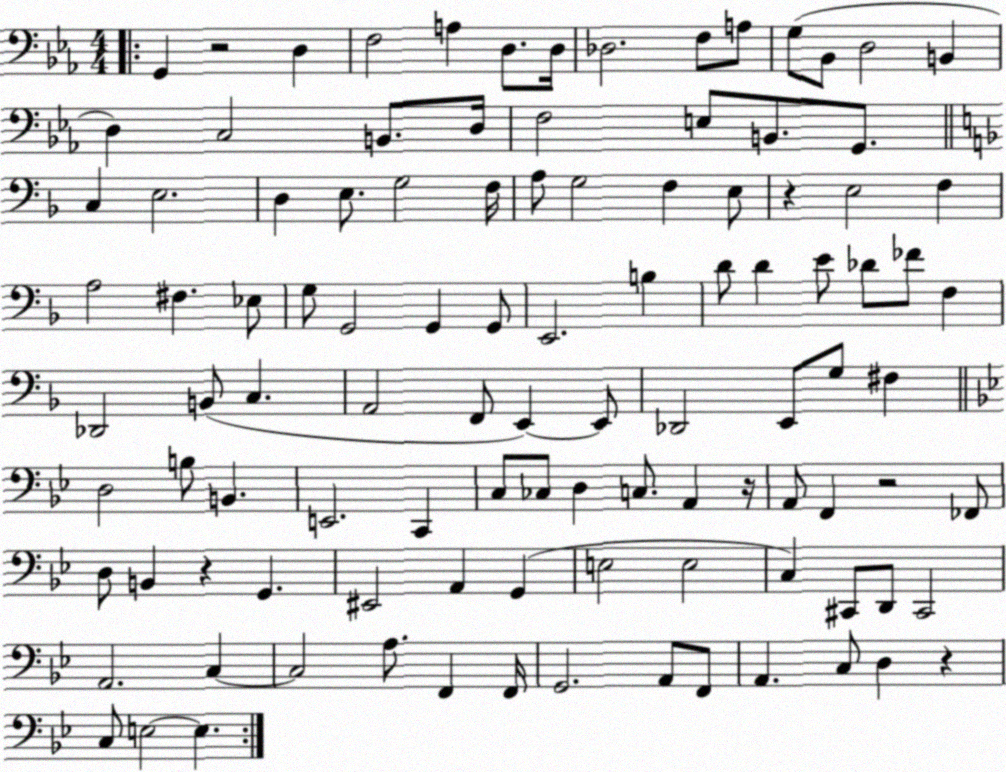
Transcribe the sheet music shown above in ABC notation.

X:1
T:
M:4/4
L:1/8
K:Eb clef=bass
|: G,,2 z4 D,2 | F,4 =A,2 D,3/2 D,/2 | _D,6 F, =A, | (G, B,, D,4 =B,,2 |
D,2) C,4 =B,,3/2 D,/2 | F,4 =E, =B,,3/2 G,,3/2 ||
K:F clef=bass
C,2 E,6 | D,2 E,3/2 G,4 F,/2 | A, G,4 F,2 E, | z2 E,4 F,2 |
A,4 ^F,3 _E, | G, G,,4 G,,2 G,, | E,,6 =B,2 | D D2 E _D _F =F,2 |
_D,,4 (=B,, C,3 | A,,4 F,, E,,2-) E,, | _D,,4 E,, G, ^F,2 ||
K:Bb clef=bass
D,4 =B, =B,,3 | =E,,6 C,,2 | C, _C, D,2 =C,3/2 A,,2 z/2 | A,, F,,2 z4 _F,, |
D, =B,,2 z2 G,,3 | ^E,,4 A,,2 (G,,2 | =E,4 =E,4 | C,2) ^C,, D,, ^C,,4 |
A,,6 C,2- | C,4 A,3/2 F,,2 F,,/2 | G,,6 A,, F,, | A,,3 C, D,2 z2 |
C, =E,4- =E,3 :|